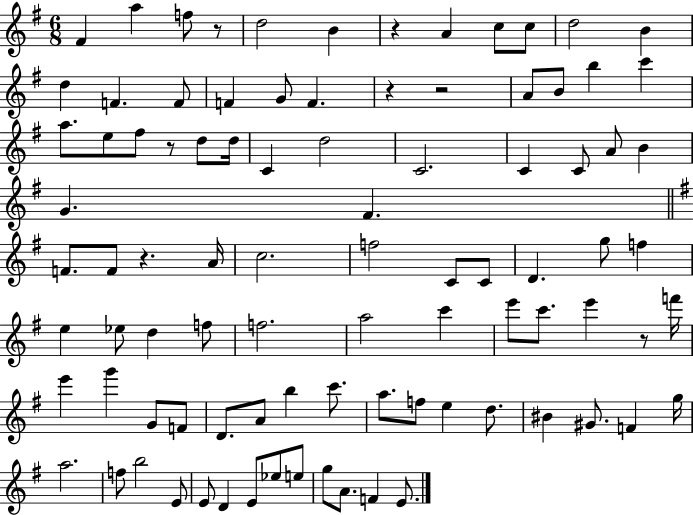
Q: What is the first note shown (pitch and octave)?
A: F#4